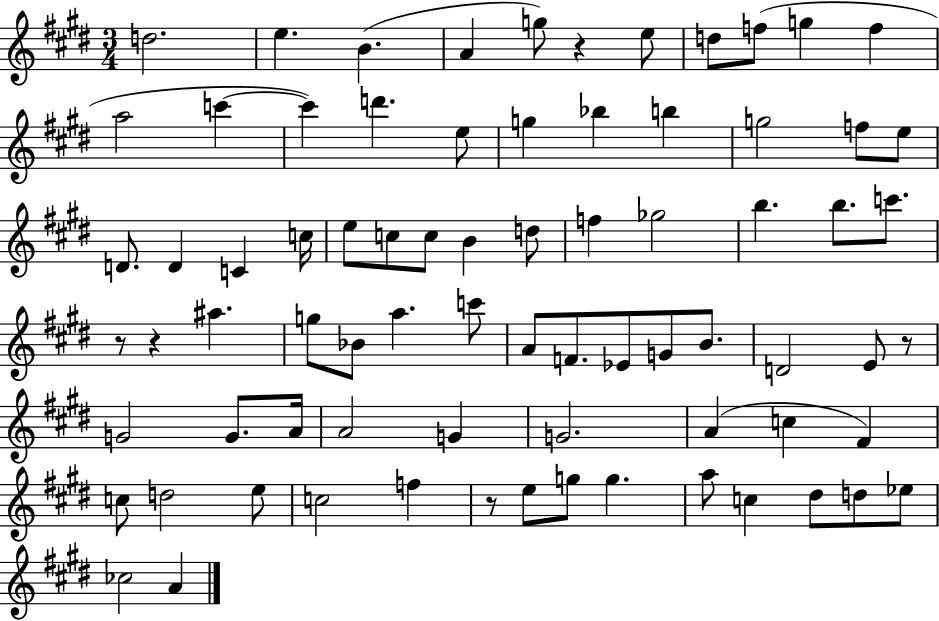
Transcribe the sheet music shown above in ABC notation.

X:1
T:
M:3/4
L:1/8
K:E
=d6 | e3 (B3 | A2 =g) z2 e | =d (=f =g2 =f2 |
a4 =c'2- | =c'2) =d'3 e | =g2 _b2 =b2 | =g4 =f e |
=D3/2 =D2 =C2 =c/2 | e =c =c B2 =d | =f2 _g4 | b3 b3/2 =c'3/2 |
z z2 ^a3 | =g _B a3 =c' | A =F3/2 _E =G B3/2 | =D4 E z |
=G4 =G3/2 A/2 | A4 =G2 | =G6 | (A2 =c2 F2) |
=c =d4 e | =c4 =f2 | z e =g =g3 | a =c2 d =d _e |
_c4 A2 |]